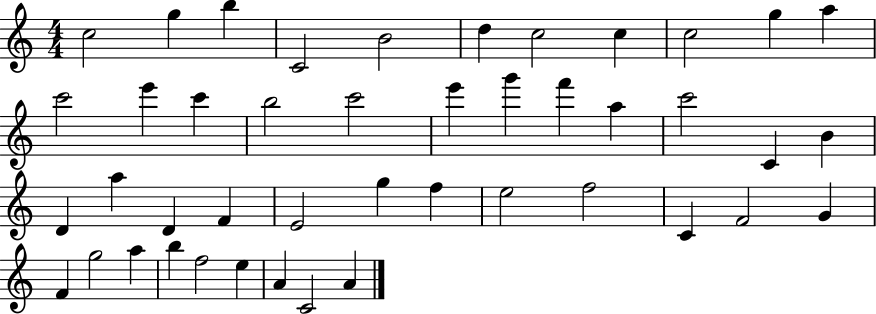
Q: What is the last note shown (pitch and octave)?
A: A4